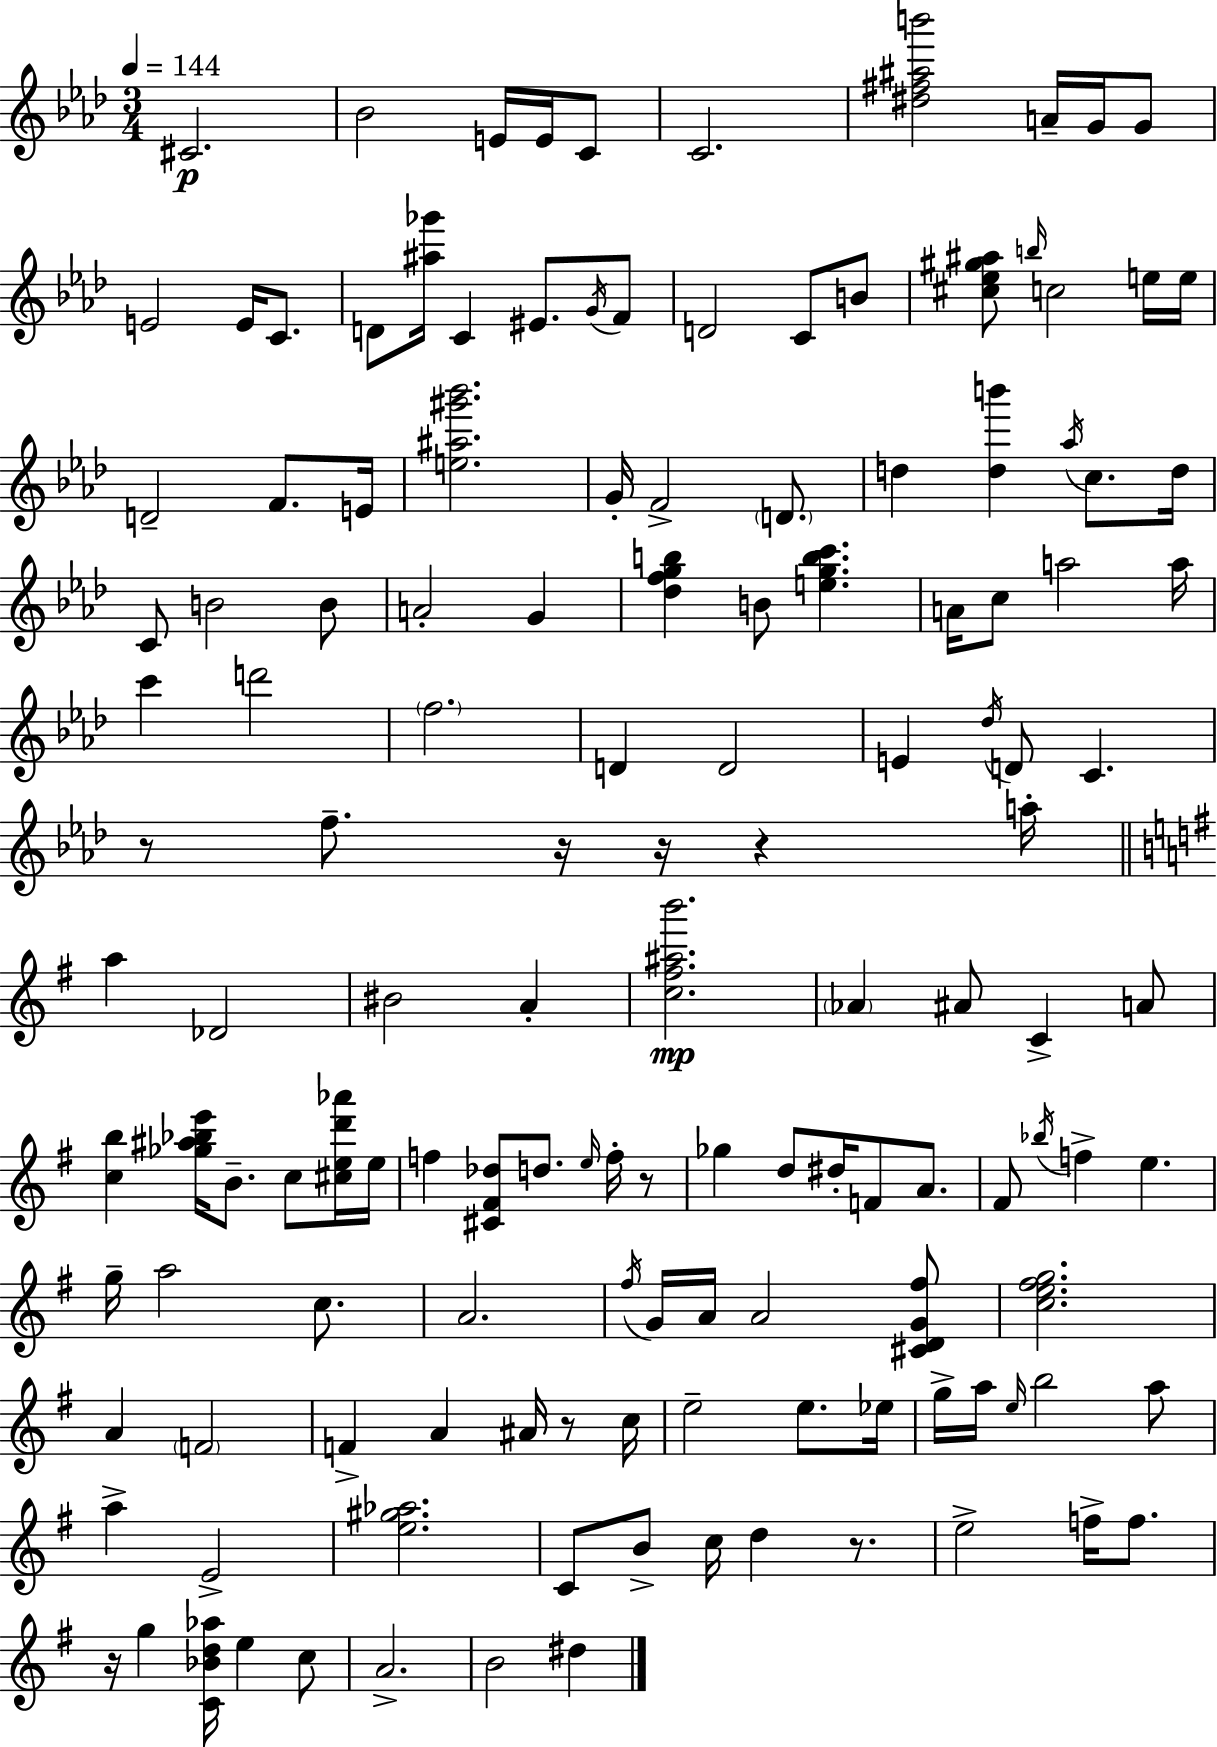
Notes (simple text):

C#4/h. Bb4/h E4/s E4/s C4/e C4/h. [D#5,F#5,A#5,B6]/h A4/s G4/s G4/e E4/h E4/s C4/e. D4/e [A#5,Gb6]/s C4/q E#4/e. {G4/s} F4/e D4/h C4/e B4/e [C#5,Eb5,G#5,A#5]/e {B5/s} C5/h E5/s E5/s D4/h F4/e. E4/s [E5,A#5,G#6,Bb6]/h. G4/s F4/h D4/e. D5/q [D5,B6]/q {Ab5/s} C5/e. D5/s C4/e B4/h B4/e A4/h G4/q [Db5,F5,G5,B5]/q B4/e [E5,G5,B5,C6]/q. A4/s C5/e A5/h A5/s C6/q D6/h F5/h. D4/q D4/h E4/q {Db5/s} D4/e C4/q. R/e F5/e. R/s R/s R/q A5/s A5/q Db4/h B#4/h A4/q [C5,F#5,A#5,B6]/h. Ab4/q A#4/e C4/q A4/e [C5,B5]/q [Gb5,A#5,Bb5,E6]/s B4/e. C5/e [C#5,E5,D6,Ab6]/s E5/s F5/q [C#4,F#4,Db5]/e D5/e. {E5/s} F5/s R/e Gb5/q D5/e D#5/s F4/e A4/e. F#4/e {Bb5/s} F5/q E5/q. G5/s A5/h C5/e. A4/h. {F#5/s} G4/s A4/s A4/h [C#4,D4,G4,F#5]/e [C5,E5,F#5,G5]/h. A4/q F4/h F4/q A4/q A#4/s R/e C5/s E5/h E5/e. Eb5/s G5/s A5/s {E5/s} B5/h A5/e A5/q E4/h [E5,G#5,Ab5]/h. C4/e B4/e C5/s D5/q R/e. E5/h F5/s F5/e. R/s G5/q [C4,Bb4,D5,Ab5]/s E5/q C5/e A4/h. B4/h D#5/q